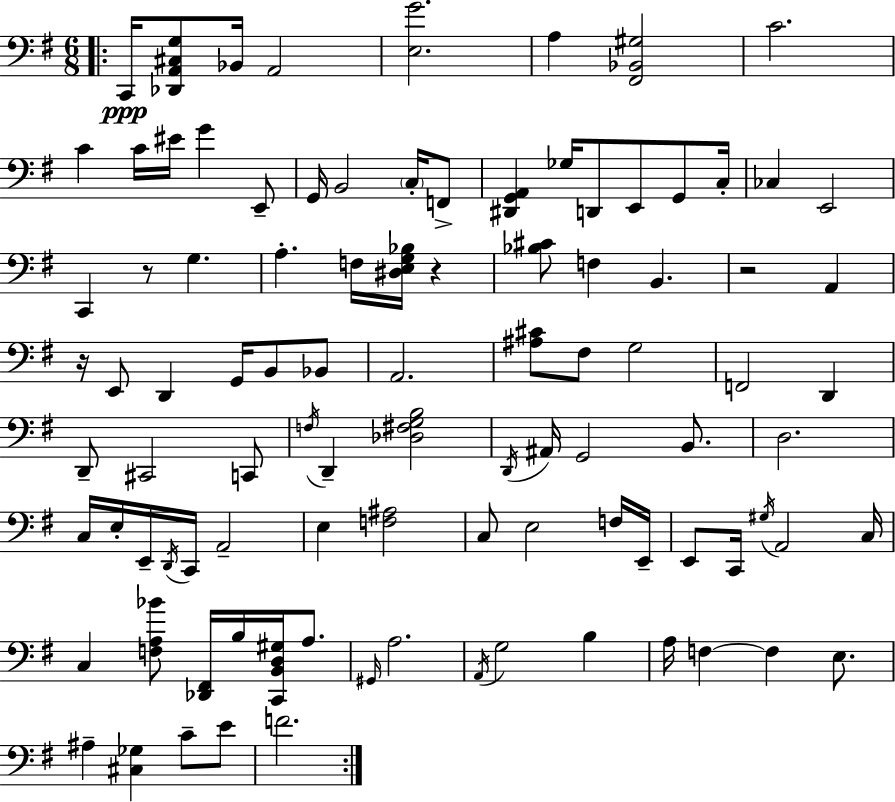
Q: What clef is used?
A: bass